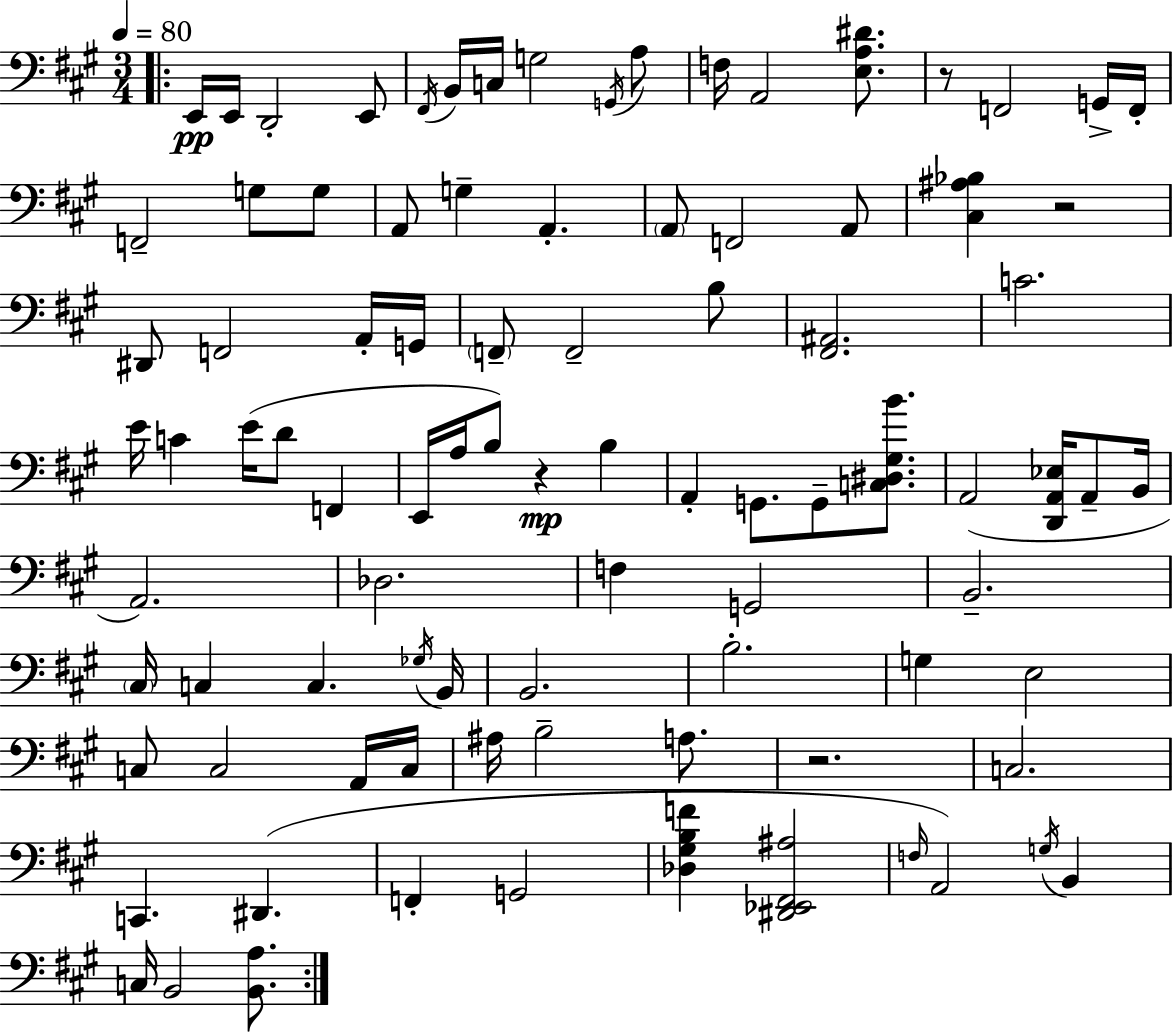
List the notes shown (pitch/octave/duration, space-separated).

E2/s E2/s D2/h E2/e {F#2/s} B2/s C3/s G3/h {G2/s} A3/e F3/s A2/h [E3,A3,D#4]/e. R/e F2/h G2/s F2/s F2/h G3/e G3/e A2/e G3/q A2/q. A2/e F2/h A2/e [C#3,A#3,Bb3]/q R/h D#2/e F2/h A2/s G2/s F2/e F2/h B3/e [F#2,A#2]/h. C4/h. E4/s C4/q E4/s D4/e F2/q E2/s A3/s B3/e R/q B3/q A2/q G2/e. G2/e [C3,D#3,G#3,B4]/e. A2/h [D2,A2,Eb3]/s A2/e B2/s A2/h. Db3/h. F3/q G2/h B2/h. C#3/s C3/q C3/q. {Gb3/s} B2/s B2/h. B3/h. G3/q E3/h C3/e C3/h A2/s C3/s A#3/s B3/h A3/e. R/h. C3/h. C2/q. D#2/q. F2/q G2/h [Db3,G#3,B3,F4]/q [D#2,Eb2,F#2,A#3]/h {F3/s} A2/h {G3/s} B2/q C3/s B2/h [B2,A3]/e.